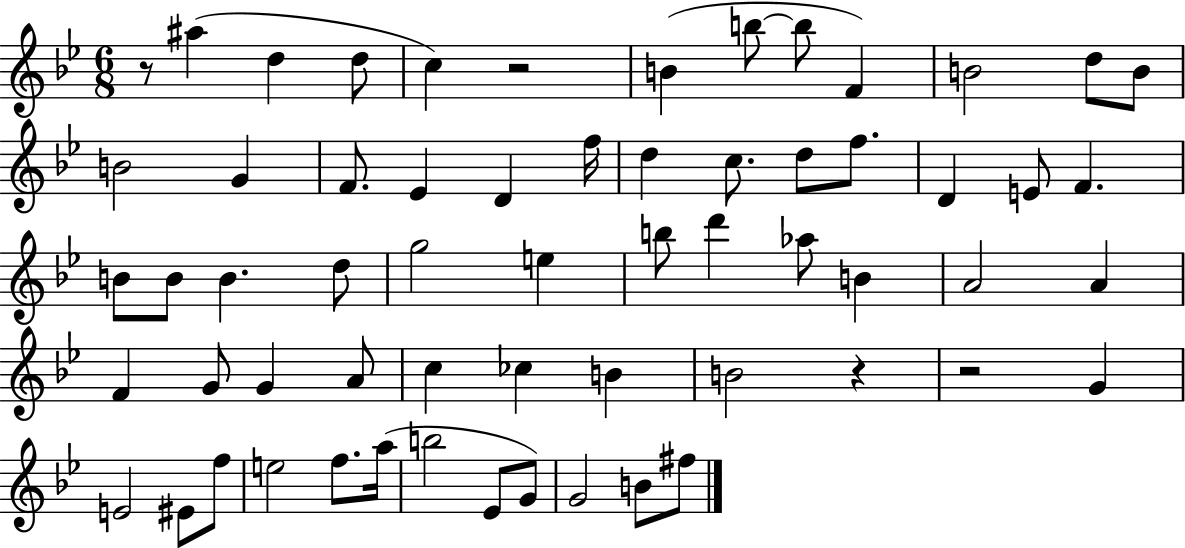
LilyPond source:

{
  \clef treble
  \numericTimeSignature
  \time 6/8
  \key bes \major
  r8 ais''4( d''4 d''8 | c''4) r2 | b'4( b''8~ b''8 f'4) | b'2 d''8 b'8 | \break b'2 g'4 | f'8. ees'4 d'4 f''16 | d''4 c''8. d''8 f''8. | d'4 e'8 f'4. | \break b'8 b'8 b'4. d''8 | g''2 e''4 | b''8 d'''4 aes''8 b'4 | a'2 a'4 | \break f'4 g'8 g'4 a'8 | c''4 ces''4 b'4 | b'2 r4 | r2 g'4 | \break e'2 eis'8 f''8 | e''2 f''8. a''16( | b''2 ees'8 g'8) | g'2 b'8 fis''8 | \break \bar "|."
}